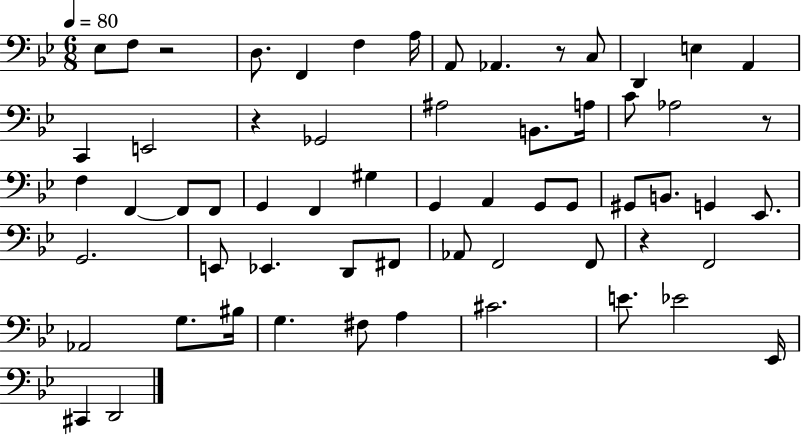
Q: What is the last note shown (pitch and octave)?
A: D2